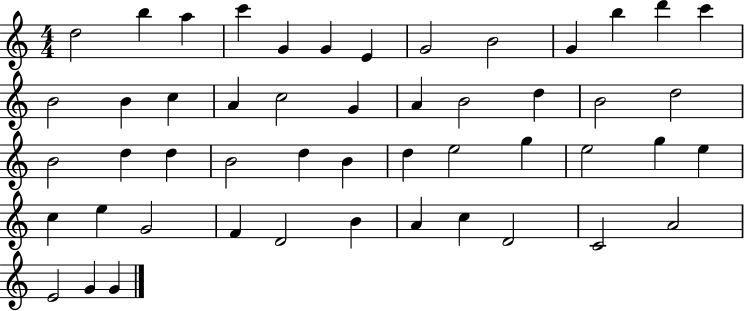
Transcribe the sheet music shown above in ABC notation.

X:1
T:
M:4/4
L:1/8
K:C
d4 b2 a2 | c'2 G2 G2 E2 | G4 B4 | G2 b2 d'2 c'2 |
B4 B2 c2 | A2 c4 G2 | A2 B4 d2 | B4 d4 |
B4 d2 d2 | B4 d2 B2 | d2 e4 g2 | e4 g2 e2 |
c2 e2 G4 | F2 D4 B2 | A2 c2 D4 | C4 A4 |
E4 G2 G2 |]